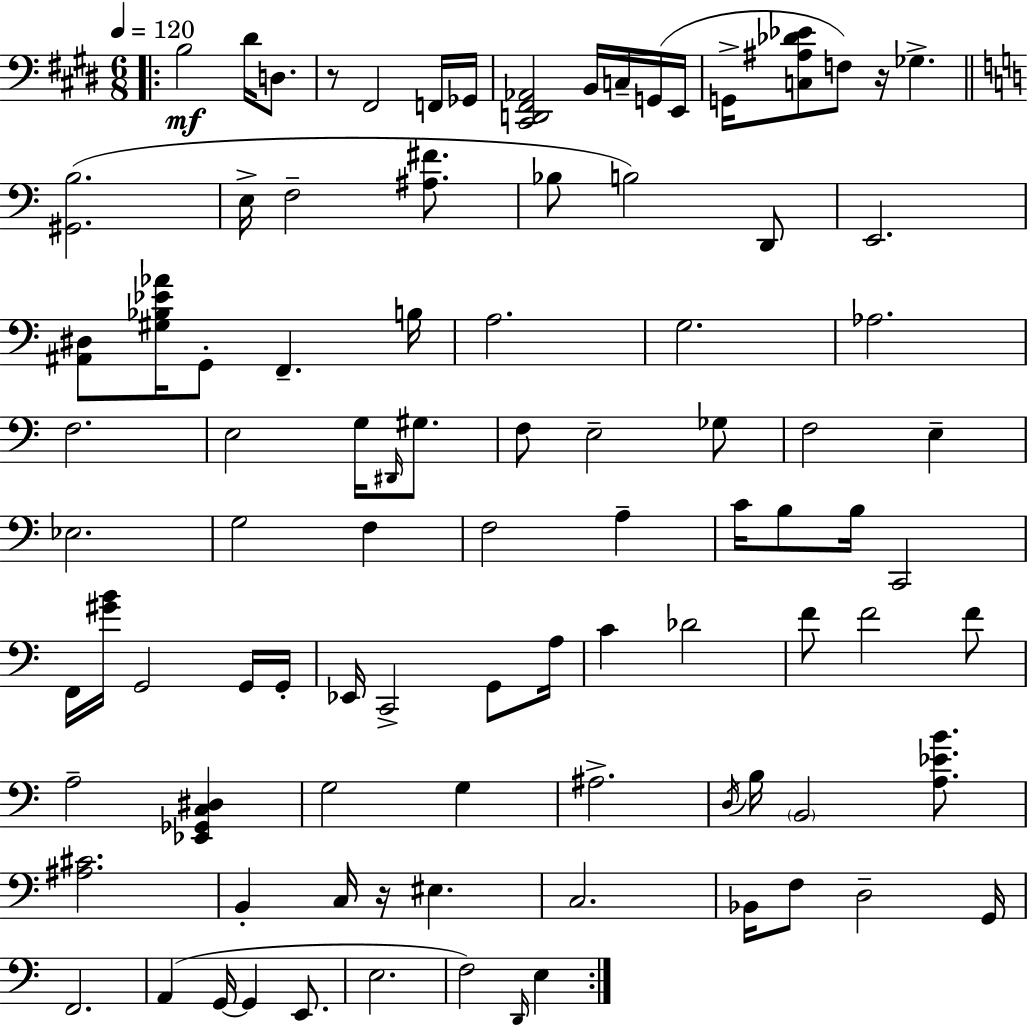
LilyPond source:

{
  \clef bass
  \numericTimeSignature
  \time 6/8
  \key e \major
  \tempo 4 = 120
  \repeat volta 2 { \bar ".|:" b2\mf dis'16 d8. | r8 fis,2 f,16 ges,16 | <cis, d, fis, aes,>2 b,16 c16-- g,16( e,16 | g,16-> <c ais des' ees'>8 f8) r16 ges4.-> | \break \bar "||" \break \key c \major <gis, b>2.( | e16-> f2-- <ais fis'>8. | bes8 b2) d,8 | e,2. | \break <ais, dis>8 <gis bes ees' aes'>16 g,8-. f,4.-- b16 | a2. | g2. | aes2. | \break f2. | e2 g16 \grace { dis,16 } gis8. | f8 e2-- ges8 | f2 e4-- | \break ees2. | g2 f4 | f2 a4-- | c'16 b8 b16 c,2 | \break f,16 <gis' b'>16 g,2 g,16 g,16-. | ees,16 c,2-> g,8 a16 | c'4 des'2 | f'8 f'2 f'8 | \break a2-- <ees, ges, c dis>4 | g2 g4 | ais2.-> | \acciaccatura { d16 } b16 \parenthesize b,2 <a ees' b'>8. | \break <ais cis'>2. | b,4-. c16 r16 eis4. | c2. | bes,16 f8 d2-- g,16 | \break f,2. | a,4( g,16~ g,4 e,8. | e2. | f2) \grace { d,16 } e4 | \break }
}